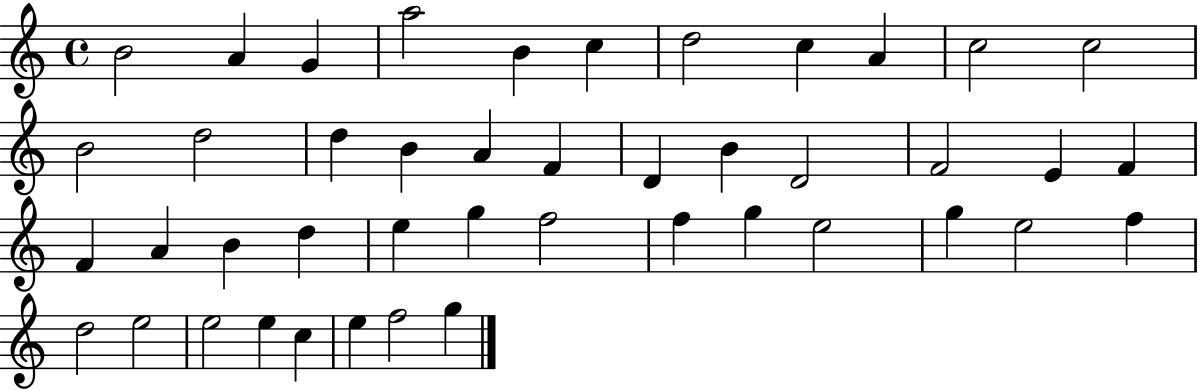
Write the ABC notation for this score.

X:1
T:
M:C
L:1/8
K:C
B4 A2 G2 | a4 B2 c2 | d4 c2 A2 | c4 c4 |
B4 d4 | d2 B2 A2 F2 | D2 B2 D4 | F4 E2 F2 |
F2 A2 B2 d2 | e2 g2 f4 | f2 g2 e4 | g2 e4 f2 |
d4 e4 | e4 e2 c2 | e2 f4 g2 |]